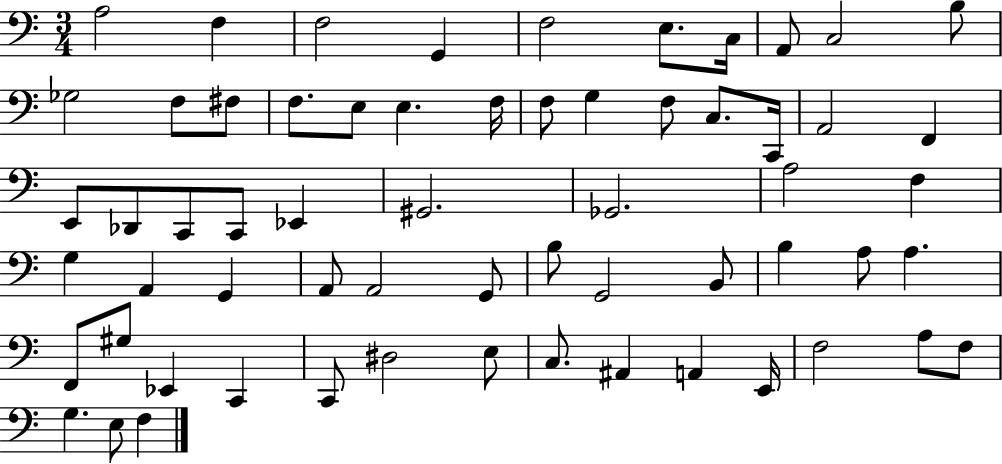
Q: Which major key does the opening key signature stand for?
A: C major